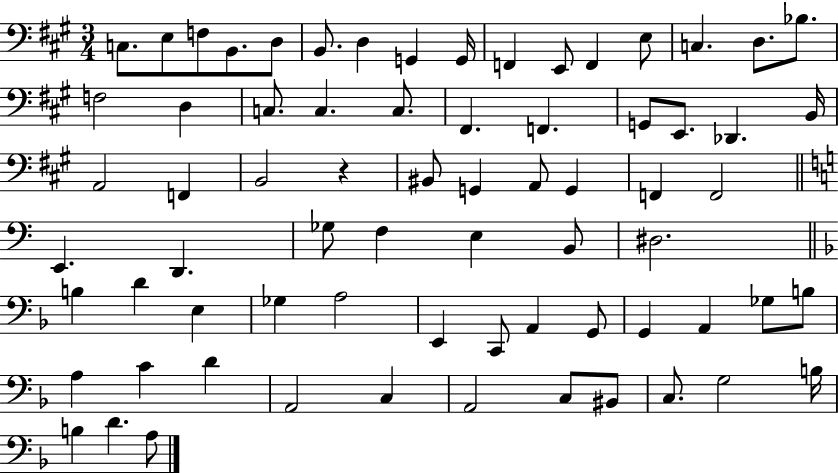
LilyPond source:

{
  \clef bass
  \numericTimeSignature
  \time 3/4
  \key a \major
  c8. e8 f8 b,8. d8 | b,8. d4 g,4 g,16 | f,4 e,8 f,4 e8 | c4. d8. bes8. | \break f2 d4 | c8. c4. c8. | fis,4. f,4. | g,8 e,8. des,4. b,16 | \break a,2 f,4 | b,2 r4 | bis,8 g,4 a,8 g,4 | f,4 f,2 | \break \bar "||" \break \key c \major e,4. d,4. | ges8 f4 e4 b,8 | dis2. | \bar "||" \break \key f \major b4 d'4 e4 | ges4 a2 | e,4 c,8 a,4 g,8 | g,4 a,4 ges8 b8 | \break a4 c'4 d'4 | a,2 c4 | a,2 c8 bis,8 | c8. g2 b16 | \break b4 d'4. a8 | \bar "|."
}